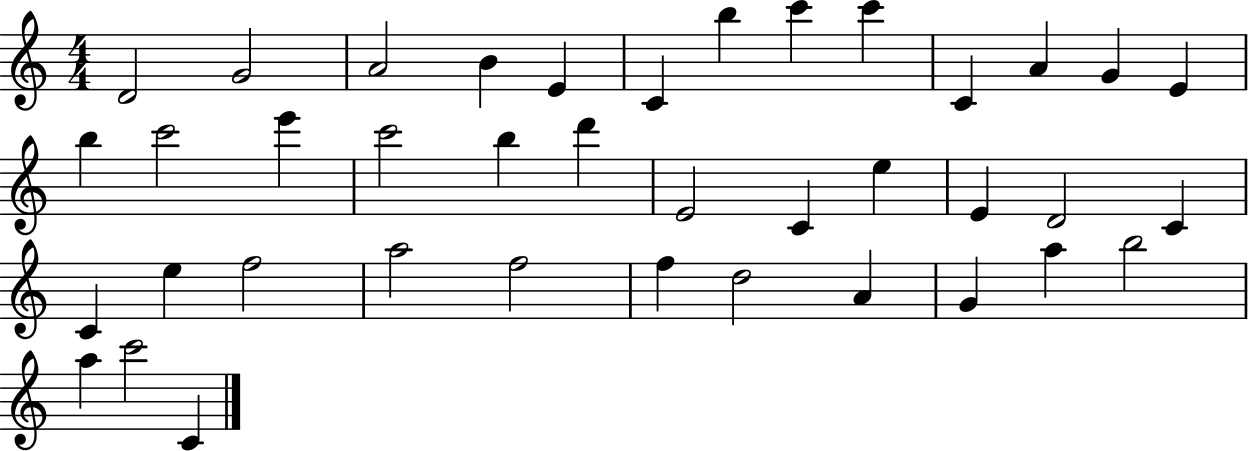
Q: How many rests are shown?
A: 0